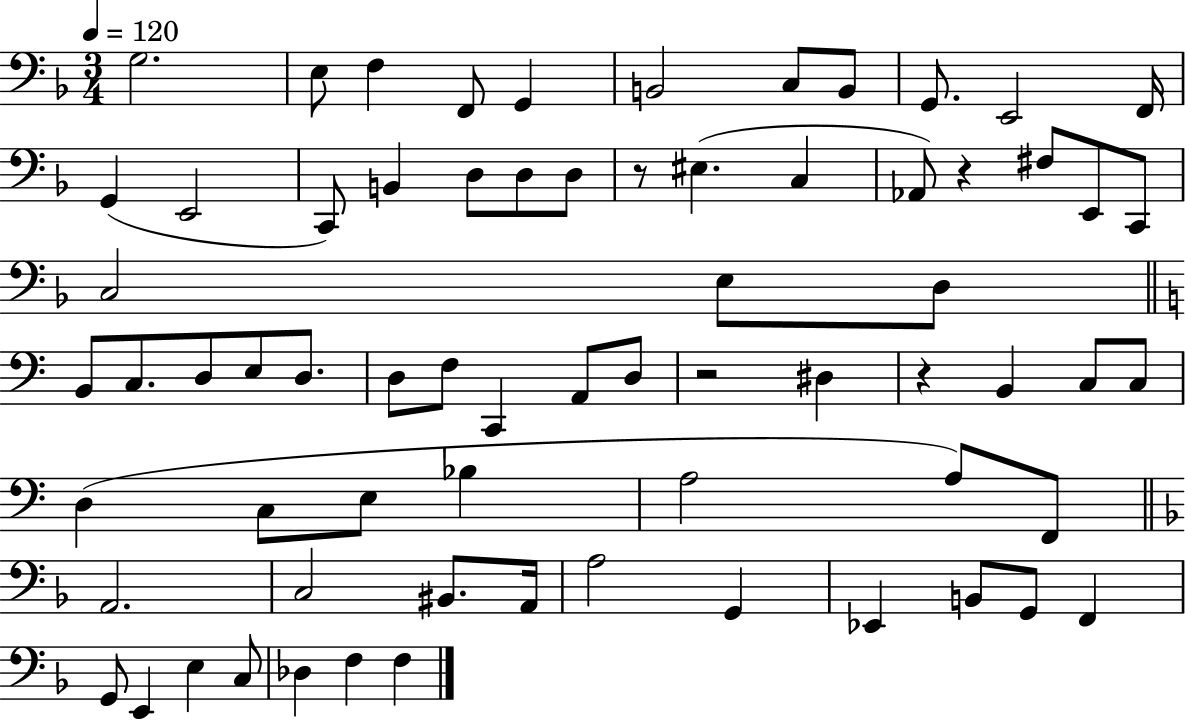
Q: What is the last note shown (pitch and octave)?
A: F3